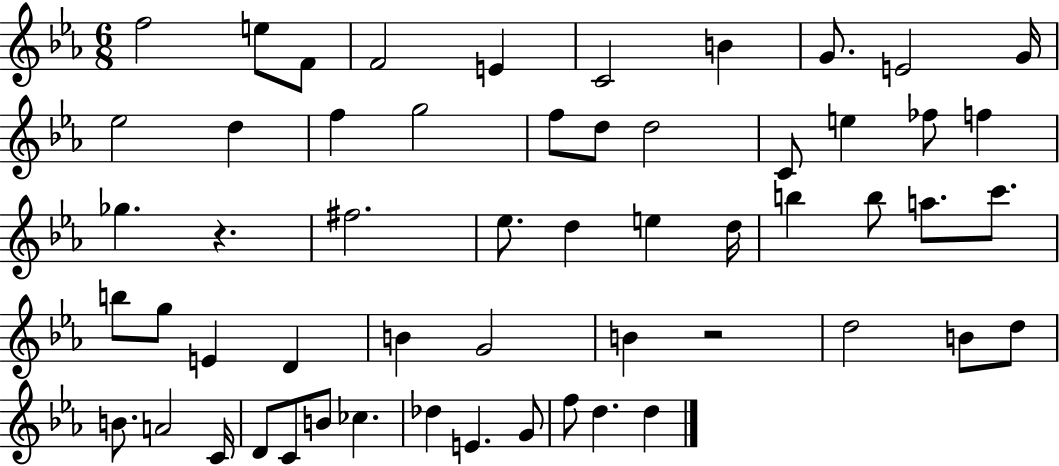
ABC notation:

X:1
T:
M:6/8
L:1/8
K:Eb
f4 =e F | F4 =E2 | C4 =B2 | G3/2 =E4 G/2 |
e4 d2 | f2 g4 | f d d4 | C =e2 _f =f2 |
_g3 z3 | ^f6 | e3/2 d2 =e2 d/2 | =b2 =b =a3/2 c'3/2 |
=b g =E2 D2 | =B2 G4 | =B2 z4 | d4 =B d |
=B3/2 =A4 C/2 | D C =B _c3 | _d2 =E3 G | f d3 d2 |]